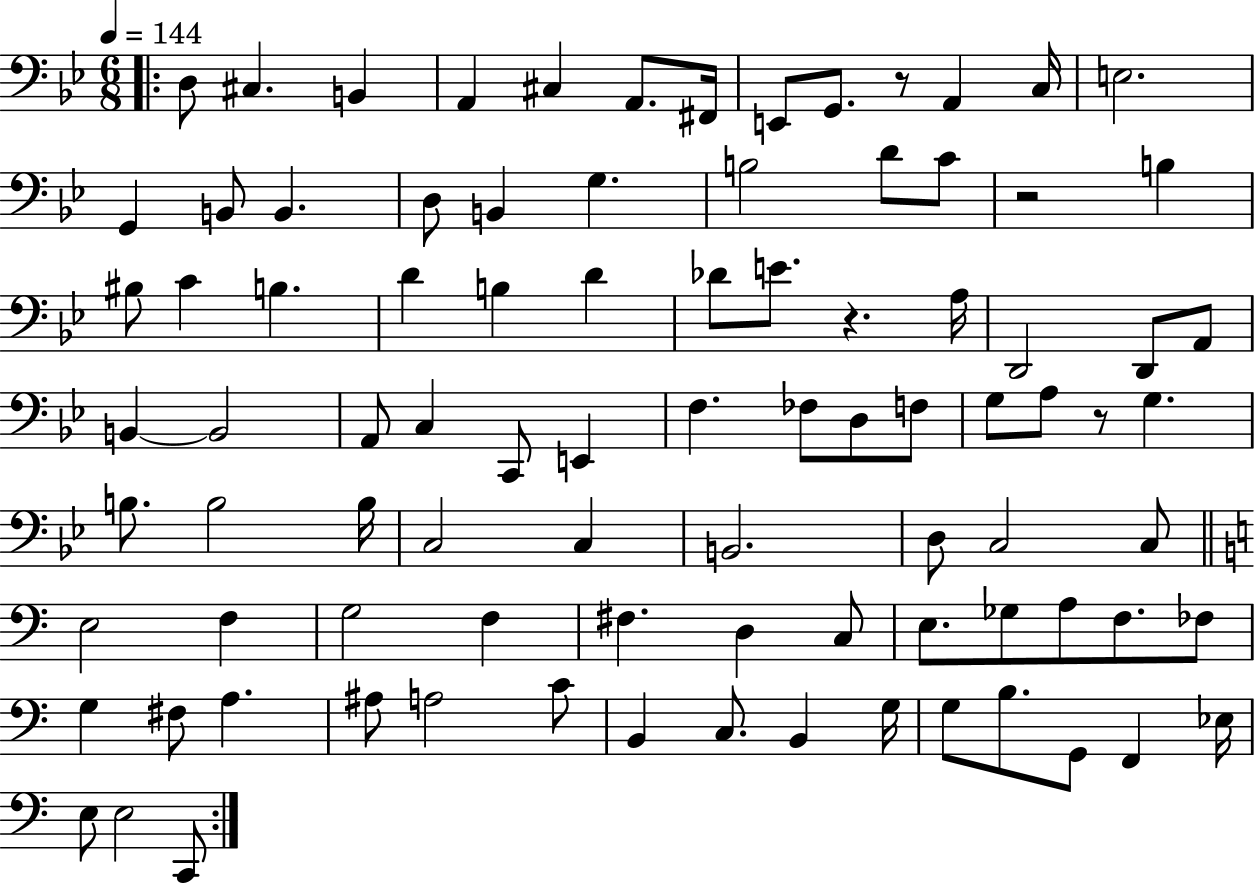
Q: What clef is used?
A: bass